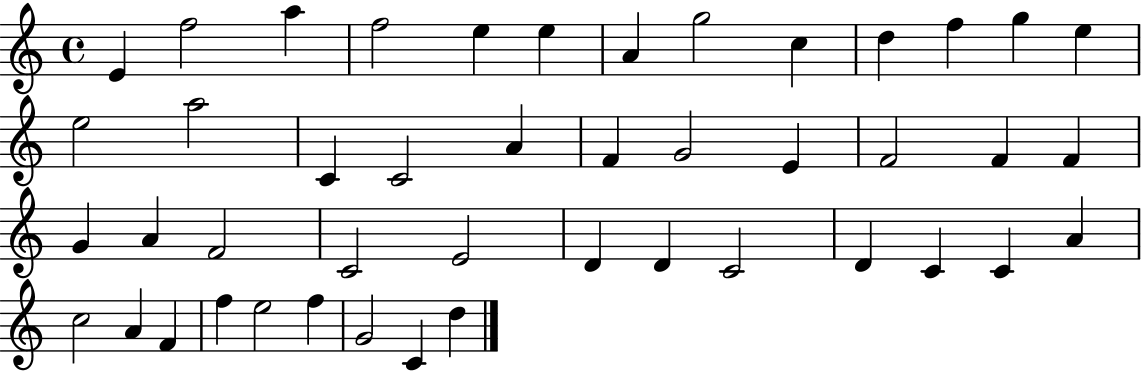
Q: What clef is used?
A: treble